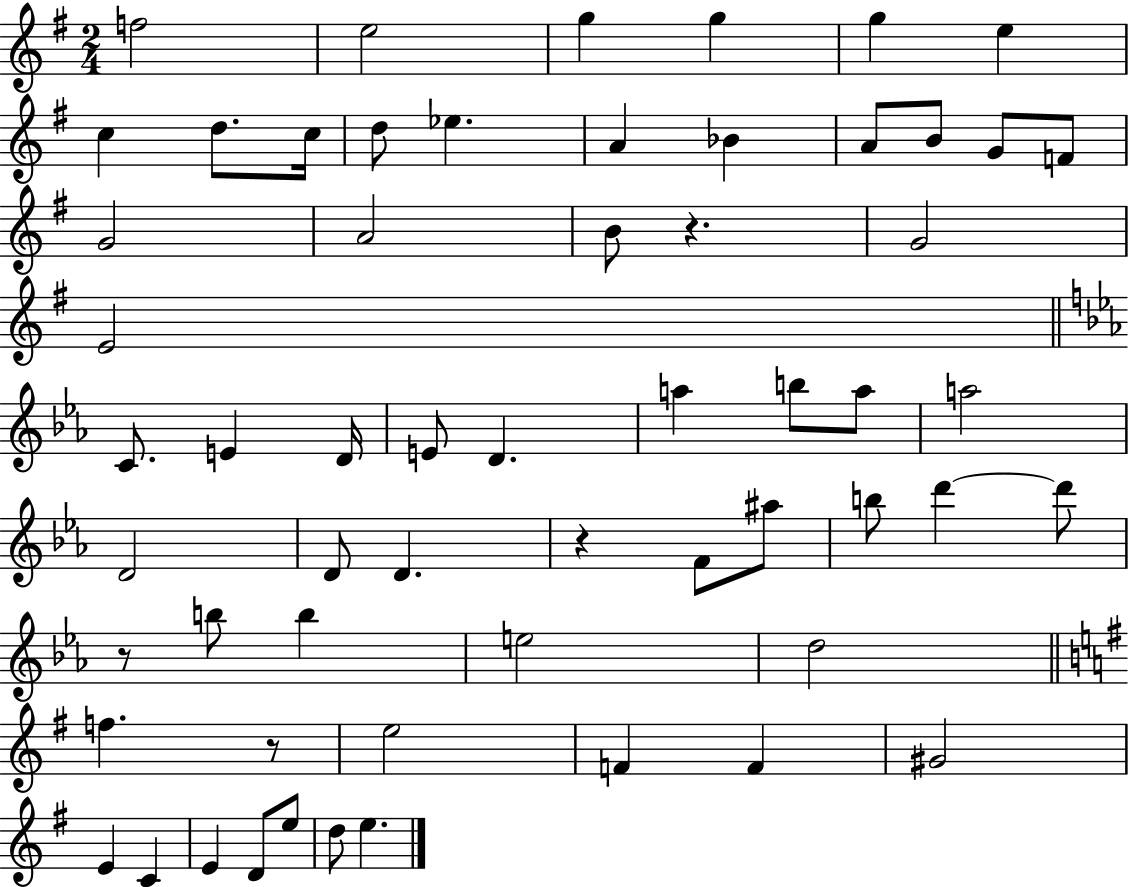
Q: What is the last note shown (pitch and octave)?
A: E5